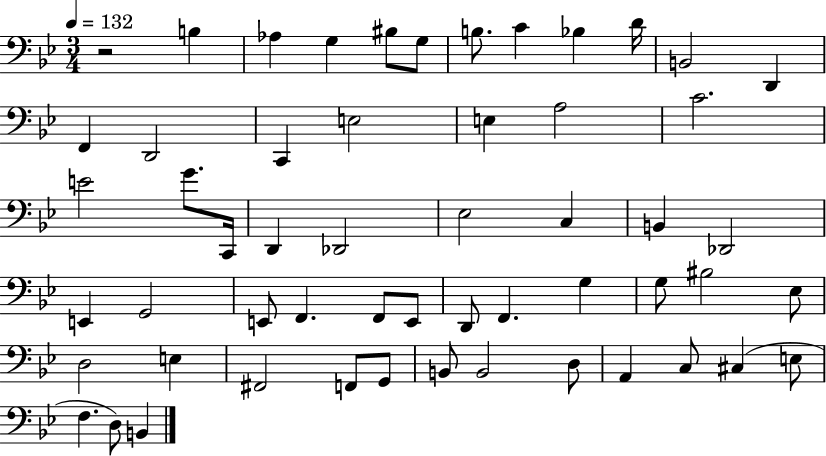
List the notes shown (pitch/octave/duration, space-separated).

R/h B3/q Ab3/q G3/q B#3/e G3/e B3/e. C4/q Bb3/q D4/s B2/h D2/q F2/q D2/h C2/q E3/h E3/q A3/h C4/h. E4/h G4/e. C2/s D2/q Db2/h Eb3/h C3/q B2/q Db2/h E2/q G2/h E2/e F2/q. F2/e E2/e D2/e F2/q. G3/q G3/e B#3/h Eb3/e D3/h E3/q F#2/h F2/e G2/e B2/e B2/h D3/e A2/q C3/e C#3/q E3/e F3/q. D3/e B2/q